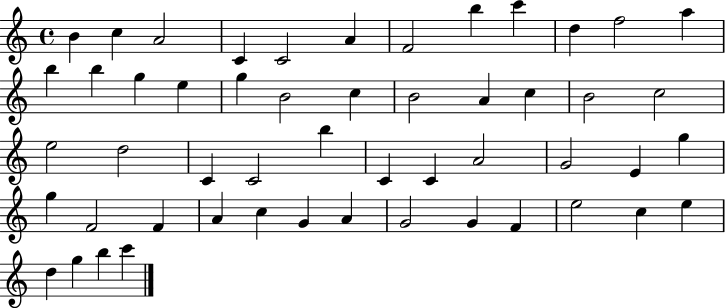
{
  \clef treble
  \time 4/4
  \defaultTimeSignature
  \key c \major
  b'4 c''4 a'2 | c'4 c'2 a'4 | f'2 b''4 c'''4 | d''4 f''2 a''4 | \break b''4 b''4 g''4 e''4 | g''4 b'2 c''4 | b'2 a'4 c''4 | b'2 c''2 | \break e''2 d''2 | c'4 c'2 b''4 | c'4 c'4 a'2 | g'2 e'4 g''4 | \break g''4 f'2 f'4 | a'4 c''4 g'4 a'4 | g'2 g'4 f'4 | e''2 c''4 e''4 | \break d''4 g''4 b''4 c'''4 | \bar "|."
}